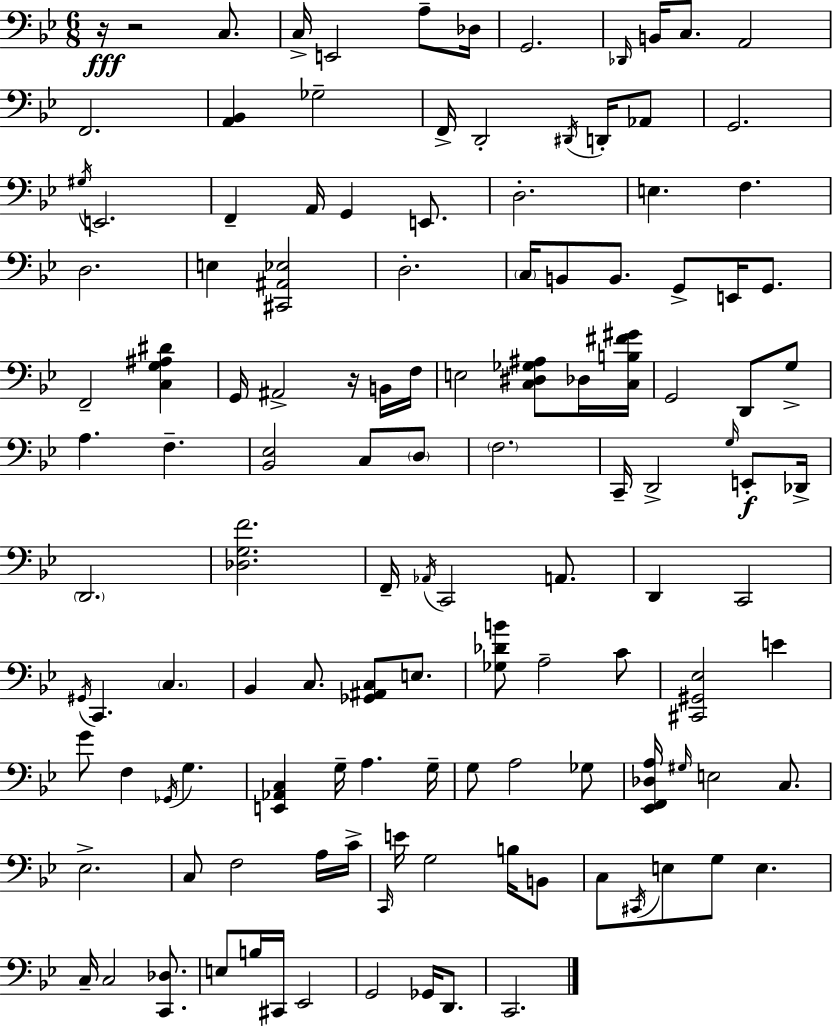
X:1
T:
M:6/8
L:1/8
K:Gm clef=bass
!fff!z/2 z4 C,3/2 | !accent!C,/2 =E,,4 !tenuto!A, _D,/2 | G,,6 | {_D,,/2} =B,,/2 C,3/2 A,,4 |
F,,6 | [A,,B,,]2 !tenuto!_G,4 | !accent!F,,/2 .D,,4 {/^D,,/2} .=D,,/2 _A,, | G,,6 |
{/^G,/2} =E,,6 | !tenuto!F,,2 A,,/2 G,,2 =E,,3/2 | .D,6 | =E,3 F,3 |
D,6 | =E,2 [^C,,^A,,_E,]4 | .D,6 | C,/2 =B,, =B,,3/2 !accent!G,, =E,,/2 G,,3/2 |
!tenuto!F,,4 [C,G,^A,^D]2 | G,,/2 !accent!^A,,4 z/2 =B,,/2 F,/2 | =E,4 [C,^D,_G,^A,] _D,/2 [C,=B,^F^G]/2 | G,,4 D,, !accent!G, |
A,3 !tenuto!F,3 | [B,,E,]4 C, D, | F,6 | !tenuto!C,,/2 !accent!D,,4 {G,/2} !f!.=E,, !accent!_D,,/2 |
D,,6 | [_D,G,F]6 | !tenuto!F,,/2 {/_A,,/2} C,,4 =A,,3/2 | D,,2 C,,4 |
{/^G,,/2} C,,3 C,3 | B,,2 C,3/2 [_G,,^A,,C,] =E,3/2 | [_G,_D=B] !tenuto!A,4 C | [^C,,^G,,E,]4 =E2 |
G F,2 {/_G,,/2} =G,3 | [=E,,_A,,C,]2 !tenuto!G,/2 =A,3 !tenuto!G,/2 | G, A,4 _G, | [E,,F,,_D,A,]/2 {^G,/2} =E,4 C,3/2 |
!accent!E,6 | C, F,4 A,/2 !accent!C/2 | {C,,/2} =E/2 G,4 =B,/2 =B,, | C, {/^C,,/2} =E, G, =E,3 |
!tenuto!C,/2 C,4 [C,,_D,]3/2 | =E, =B,/2 ^C,,/2 _E,,4 | G,,4 _G,,/2 D,,3/2 | C,,6 |]